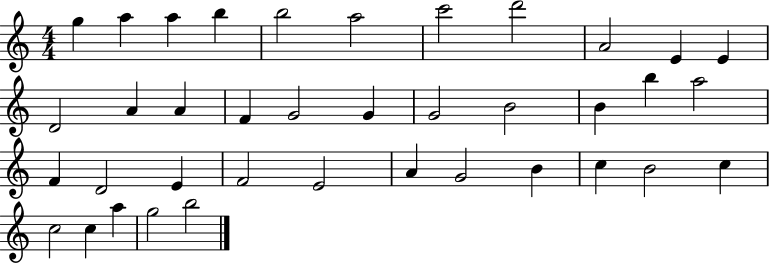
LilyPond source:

{
  \clef treble
  \numericTimeSignature
  \time 4/4
  \key c \major
  g''4 a''4 a''4 b''4 | b''2 a''2 | c'''2 d'''2 | a'2 e'4 e'4 | \break d'2 a'4 a'4 | f'4 g'2 g'4 | g'2 b'2 | b'4 b''4 a''2 | \break f'4 d'2 e'4 | f'2 e'2 | a'4 g'2 b'4 | c''4 b'2 c''4 | \break c''2 c''4 a''4 | g''2 b''2 | \bar "|."
}